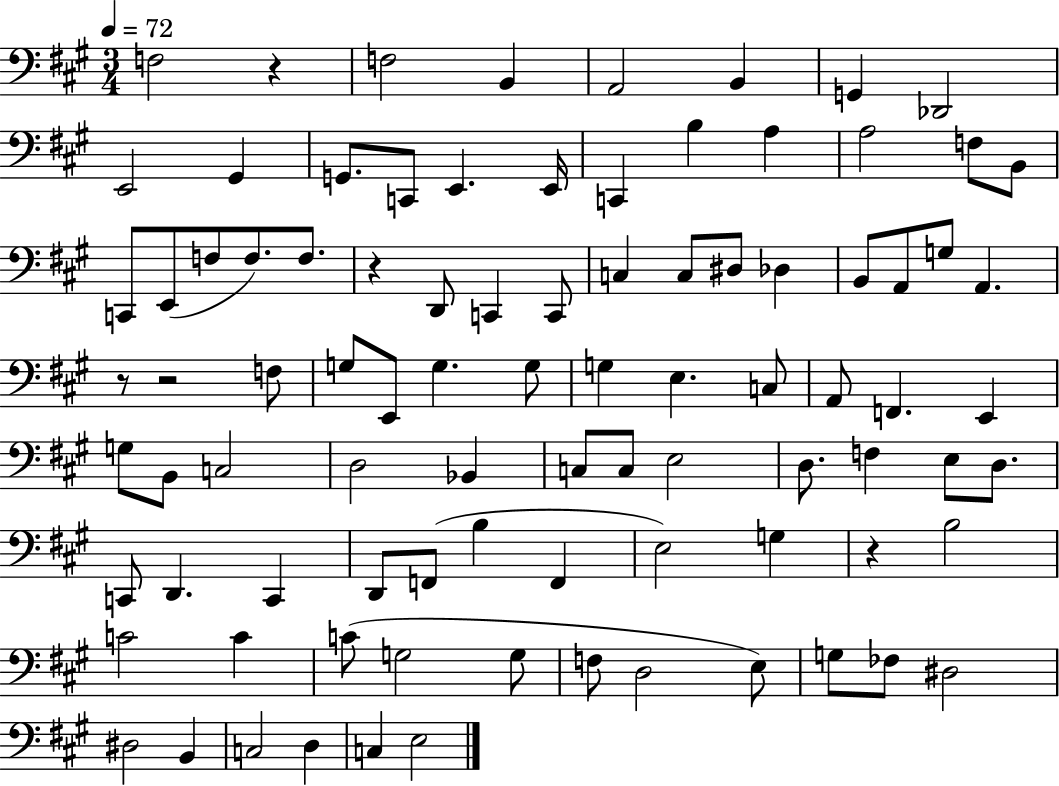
F3/h R/q F3/h B2/q A2/h B2/q G2/q Db2/h E2/h G#2/q G2/e. C2/e E2/q. E2/s C2/q B3/q A3/q A3/h F3/e B2/e C2/e E2/e F3/e F3/e. F3/e. R/q D2/e C2/q C2/e C3/q C3/e D#3/e Db3/q B2/e A2/e G3/e A2/q. R/e R/h F3/e G3/e E2/e G3/q. G3/e G3/q E3/q. C3/e A2/e F2/q. E2/q G3/e B2/e C3/h D3/h Bb2/q C3/e C3/e E3/h D3/e. F3/q E3/e D3/e. C2/e D2/q. C2/q D2/e F2/e B3/q F2/q E3/h G3/q R/q B3/h C4/h C4/q C4/e G3/h G3/e F3/e D3/h E3/e G3/e Fb3/e D#3/h D#3/h B2/q C3/h D3/q C3/q E3/h